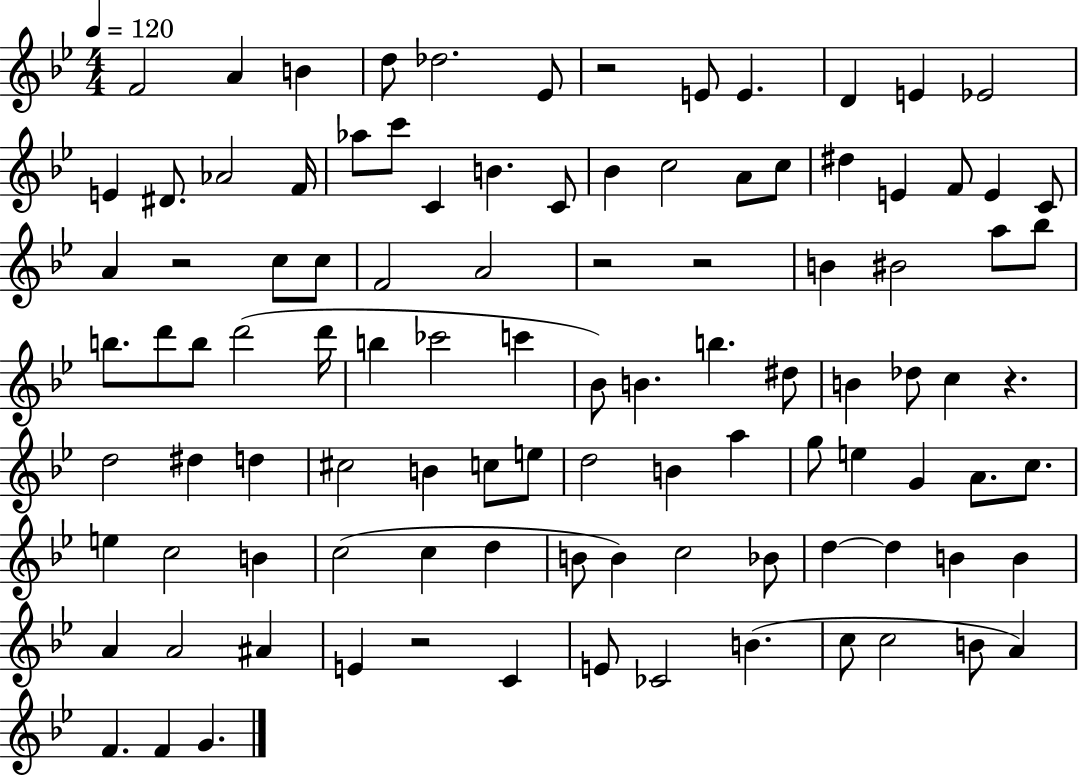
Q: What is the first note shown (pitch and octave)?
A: F4